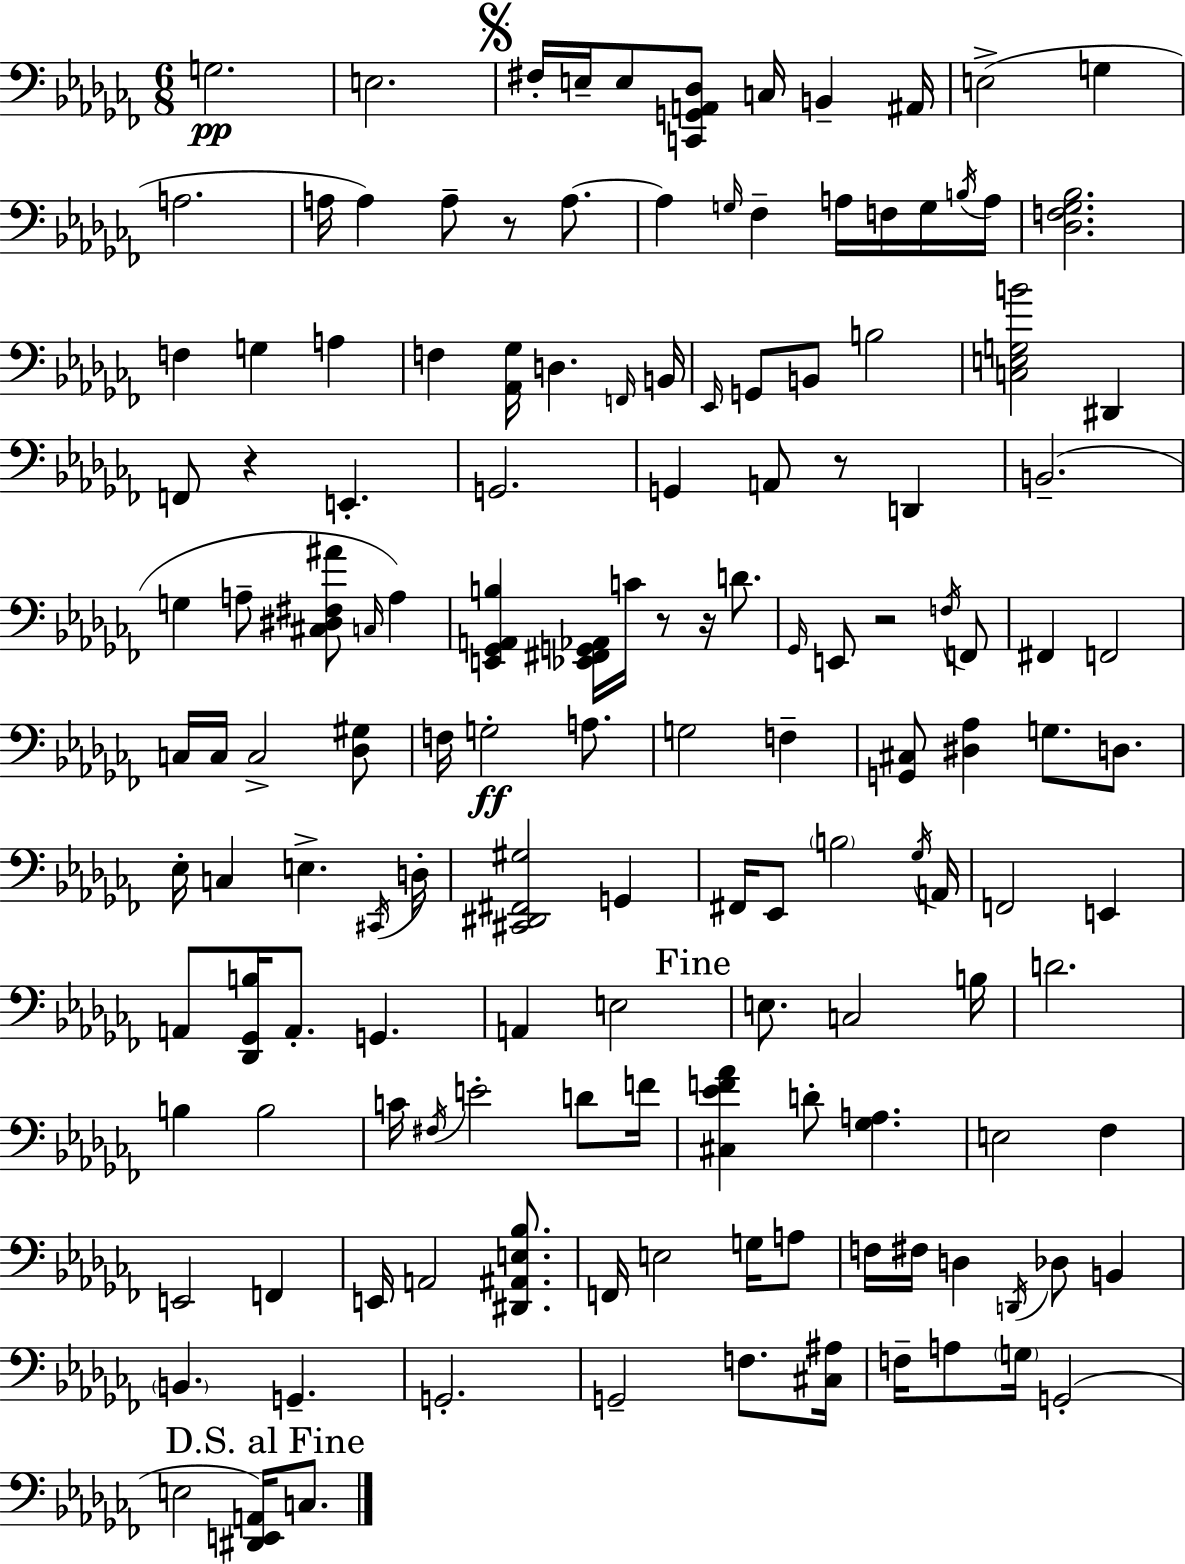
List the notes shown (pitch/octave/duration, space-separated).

G3/h. E3/h. F#3/s E3/s E3/e [C2,G2,A2,Db3]/e C3/s B2/q A#2/s E3/h G3/q A3/h. A3/s A3/q A3/e R/e A3/e. A3/q {G3/s} Fb3/q A3/s F3/s G3/s {B3/s} A3/s [Db3,F3,Gb3,Bb3]/h. F3/q G3/q A3/q F3/q [Ab2,Gb3]/s D3/q. {F2/s} B2/s {Eb2/s} G2/e B2/e B3/h [C3,E3,G3,B4]/h D#2/q F2/e R/q E2/q. G2/h. G2/q A2/e R/e D2/q B2/h. G3/q A3/e [C#3,D#3,F#3,A#4]/e {C3/s} A3/q [E2,Gb2,A2,B3]/q [Eb2,F#2,G2,Ab2]/s C4/s R/e R/s D4/e. {Gb2/s} E2/e R/h {F3/s} F2/e F#2/q F2/h C3/s C3/s C3/h [Db3,G#3]/e F3/s G3/h A3/e. G3/h F3/q [G2,C#3]/e [D#3,Ab3]/q G3/e. D3/e. Eb3/s C3/q E3/q. {C#2/s} D3/s [C#2,D#2,F#2,G#3]/h G2/q F#2/s Eb2/e B3/h {Gb3/s} A2/s F2/h E2/q A2/e [Db2,Gb2,B3]/s A2/e. G2/q. A2/q E3/h E3/e. C3/h B3/s D4/h. B3/q B3/h C4/s {F#3/s} E4/h D4/e F4/s [C#3,Eb4,F4,Ab4]/q D4/e [Gb3,A3]/q. E3/h Fb3/q E2/h F2/q E2/s A2/h [D#2,A#2,E3,Bb3]/e. F2/s E3/h G3/s A3/e F3/s F#3/s D3/q {D2/s} Db3/e B2/q B2/q. G2/q. G2/h. G2/h F3/e. [C#3,A#3]/s F3/s A3/e G3/s G2/h E3/h [D#2,E2,A2]/s C3/e.